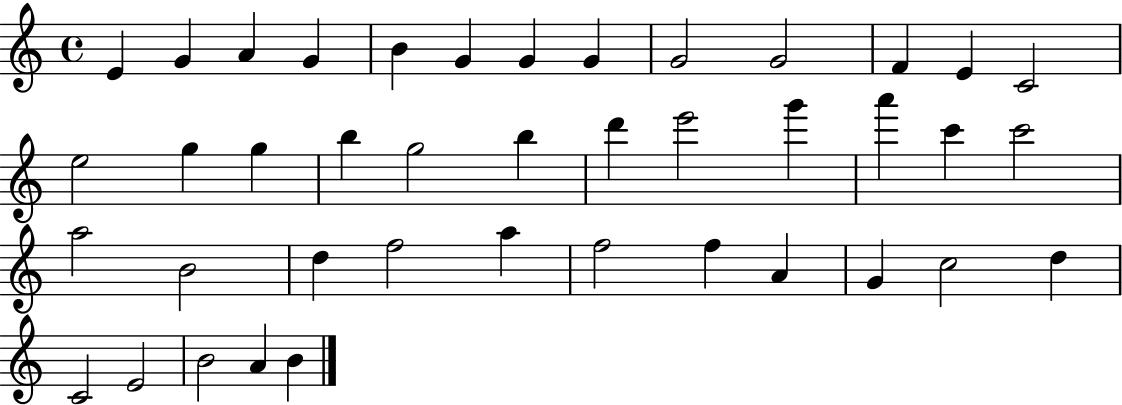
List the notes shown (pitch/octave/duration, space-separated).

E4/q G4/q A4/q G4/q B4/q G4/q G4/q G4/q G4/h G4/h F4/q E4/q C4/h E5/h G5/q G5/q B5/q G5/h B5/q D6/q E6/h G6/q A6/q C6/q C6/h A5/h B4/h D5/q F5/h A5/q F5/h F5/q A4/q G4/q C5/h D5/q C4/h E4/h B4/h A4/q B4/q